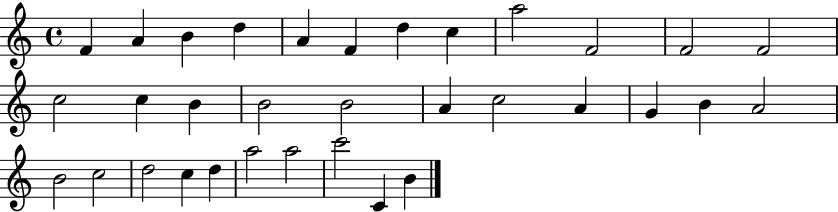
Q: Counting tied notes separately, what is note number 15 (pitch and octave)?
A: B4